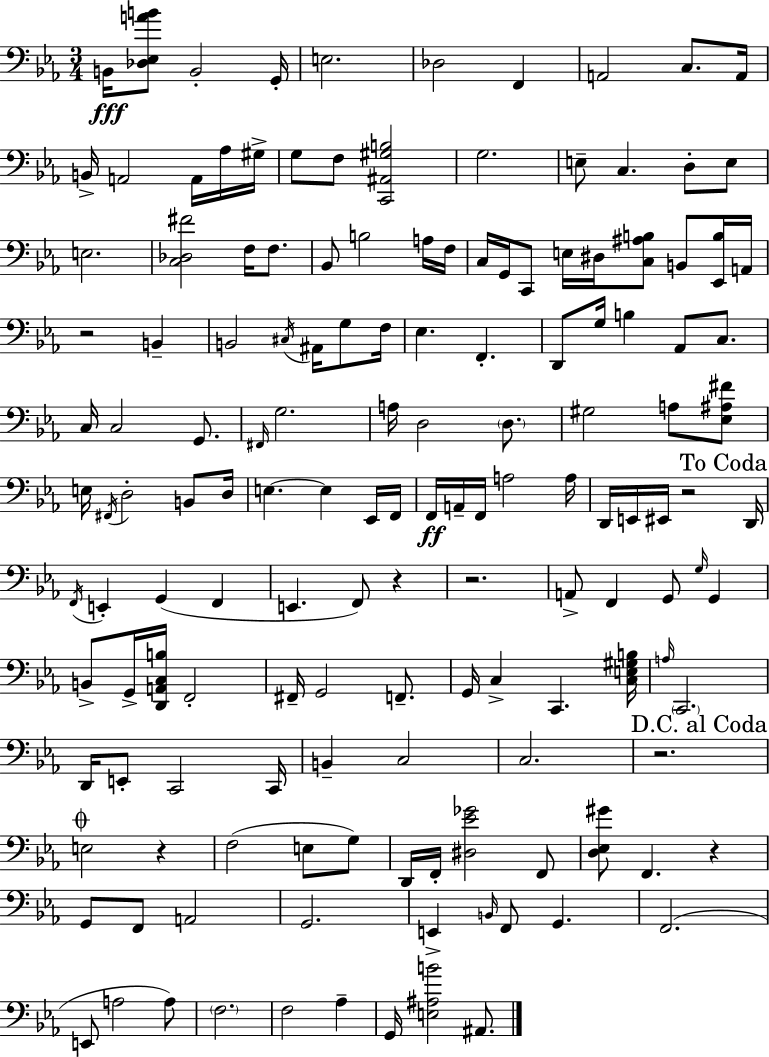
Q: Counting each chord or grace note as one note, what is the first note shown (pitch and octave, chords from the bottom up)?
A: B2